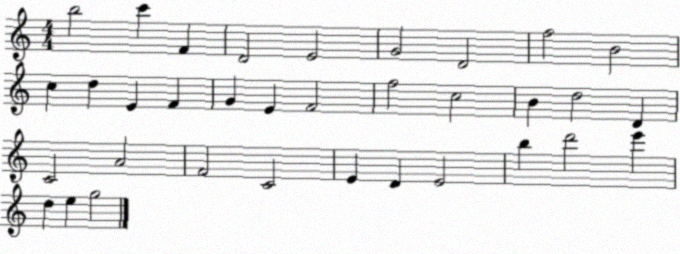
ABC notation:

X:1
T:
M:4/4
L:1/8
K:C
b4 c'2 F2 | D4 E4 | G4 D4 | f4 B4 |
c2 d2 E2 F2 | G2 E2 F4 | f4 c4 | B2 d4 D2 |
C4 A4 | F4 C4 | E2 D2 E4 | b2 d'4 e'2 |
d2 e2 g4 |]